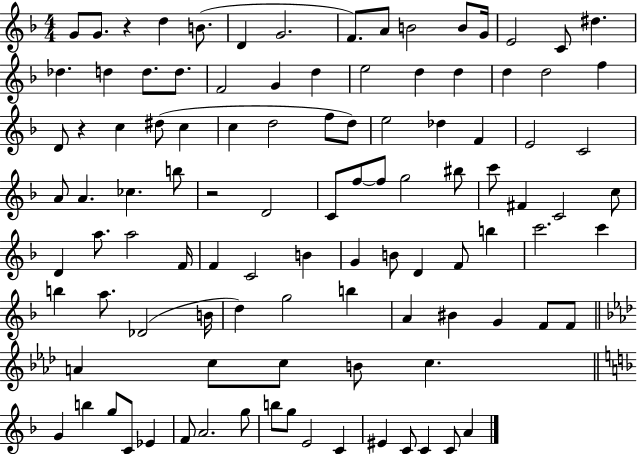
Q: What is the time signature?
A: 4/4